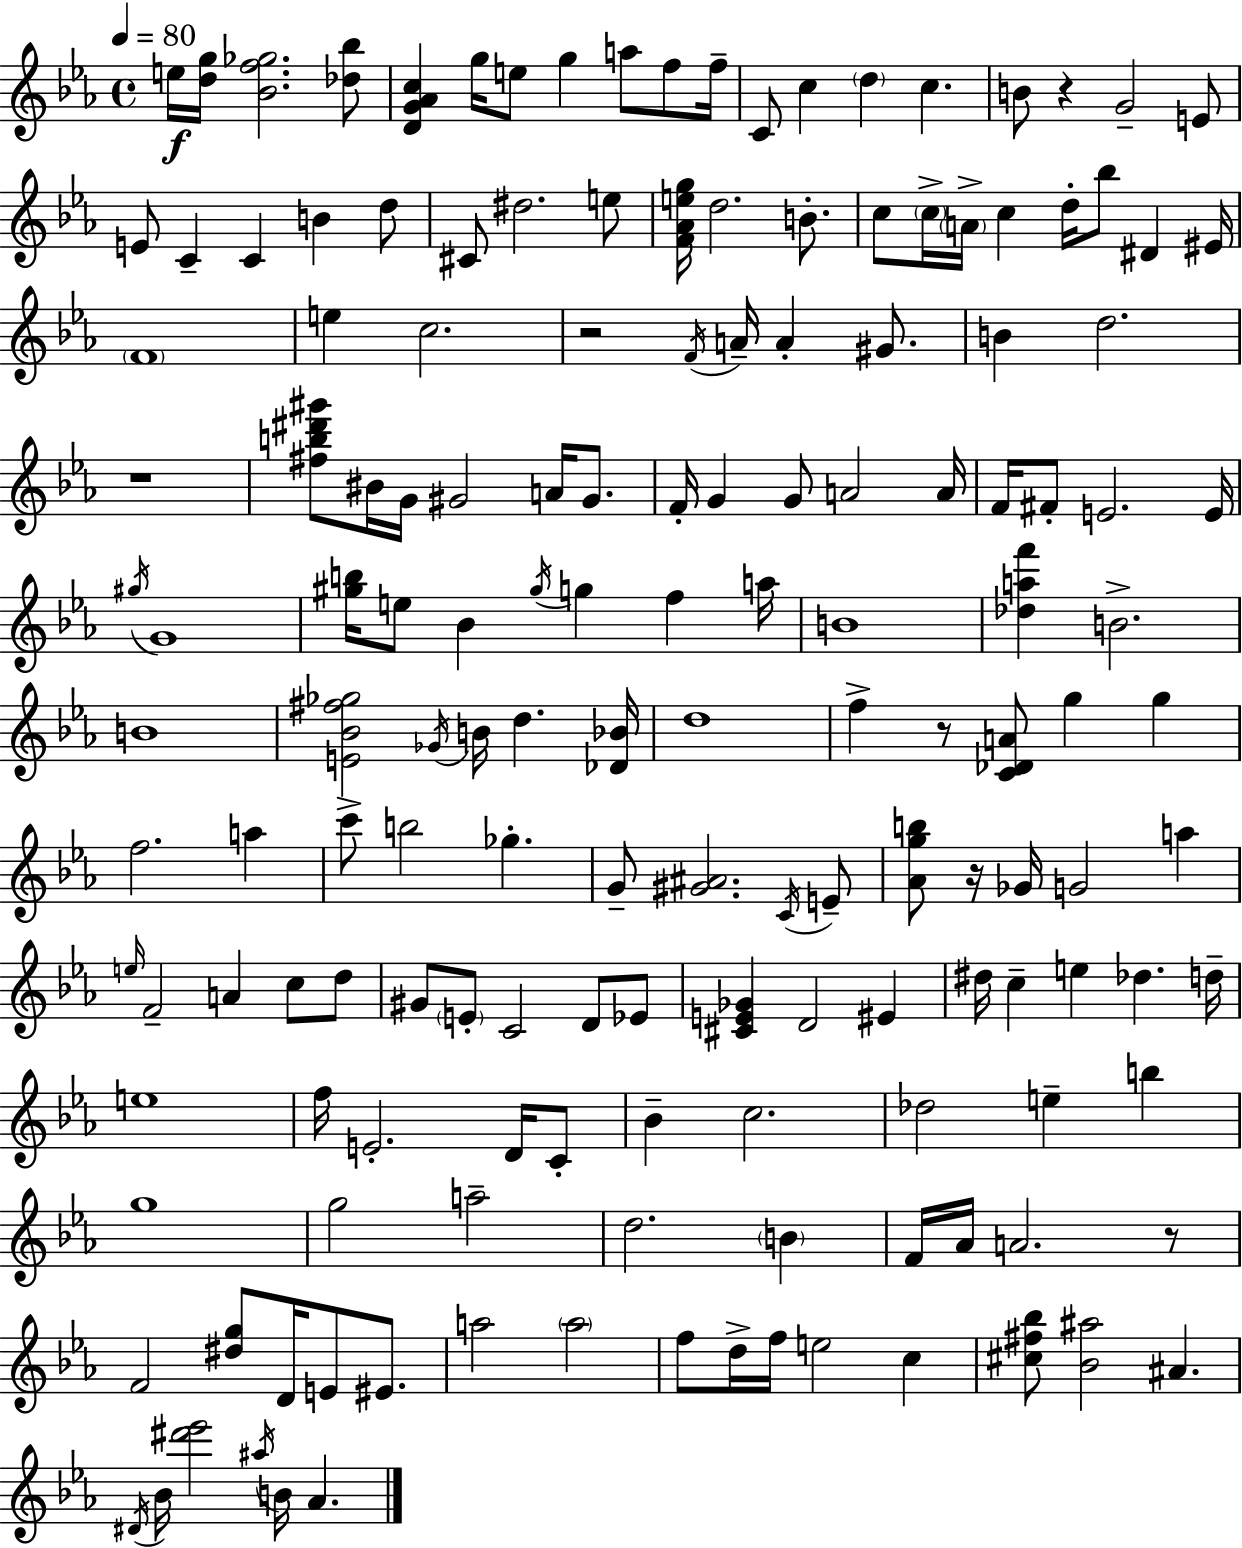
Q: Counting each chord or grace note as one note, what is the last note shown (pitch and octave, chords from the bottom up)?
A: Ab4